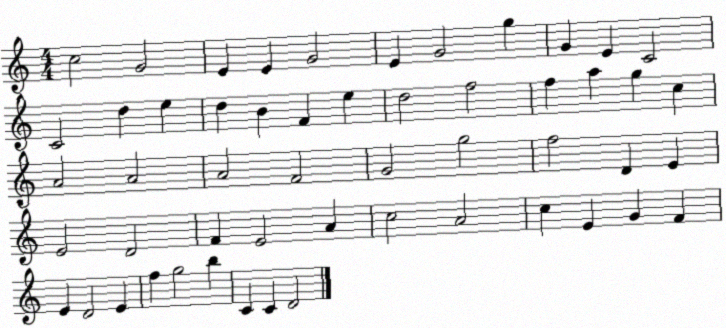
X:1
T:
M:4/4
L:1/8
K:C
c4 G4 | E2 E2 G4 | E2 G4 g2 | G2 E2 C4 |
C4 d2 e2 | d2 B2 F2 e2 | d4 f4 | f2 a2 g2 c2 |
A4 A4 | A4 F4 | G4 g4 | f4 D2 E2 |
E4 D4 | F2 E4 A2 | c4 A4 | c2 E2 G2 F2 |
E2 D4 E2 | f2 g4 b2 | C2 C2 D4 |]